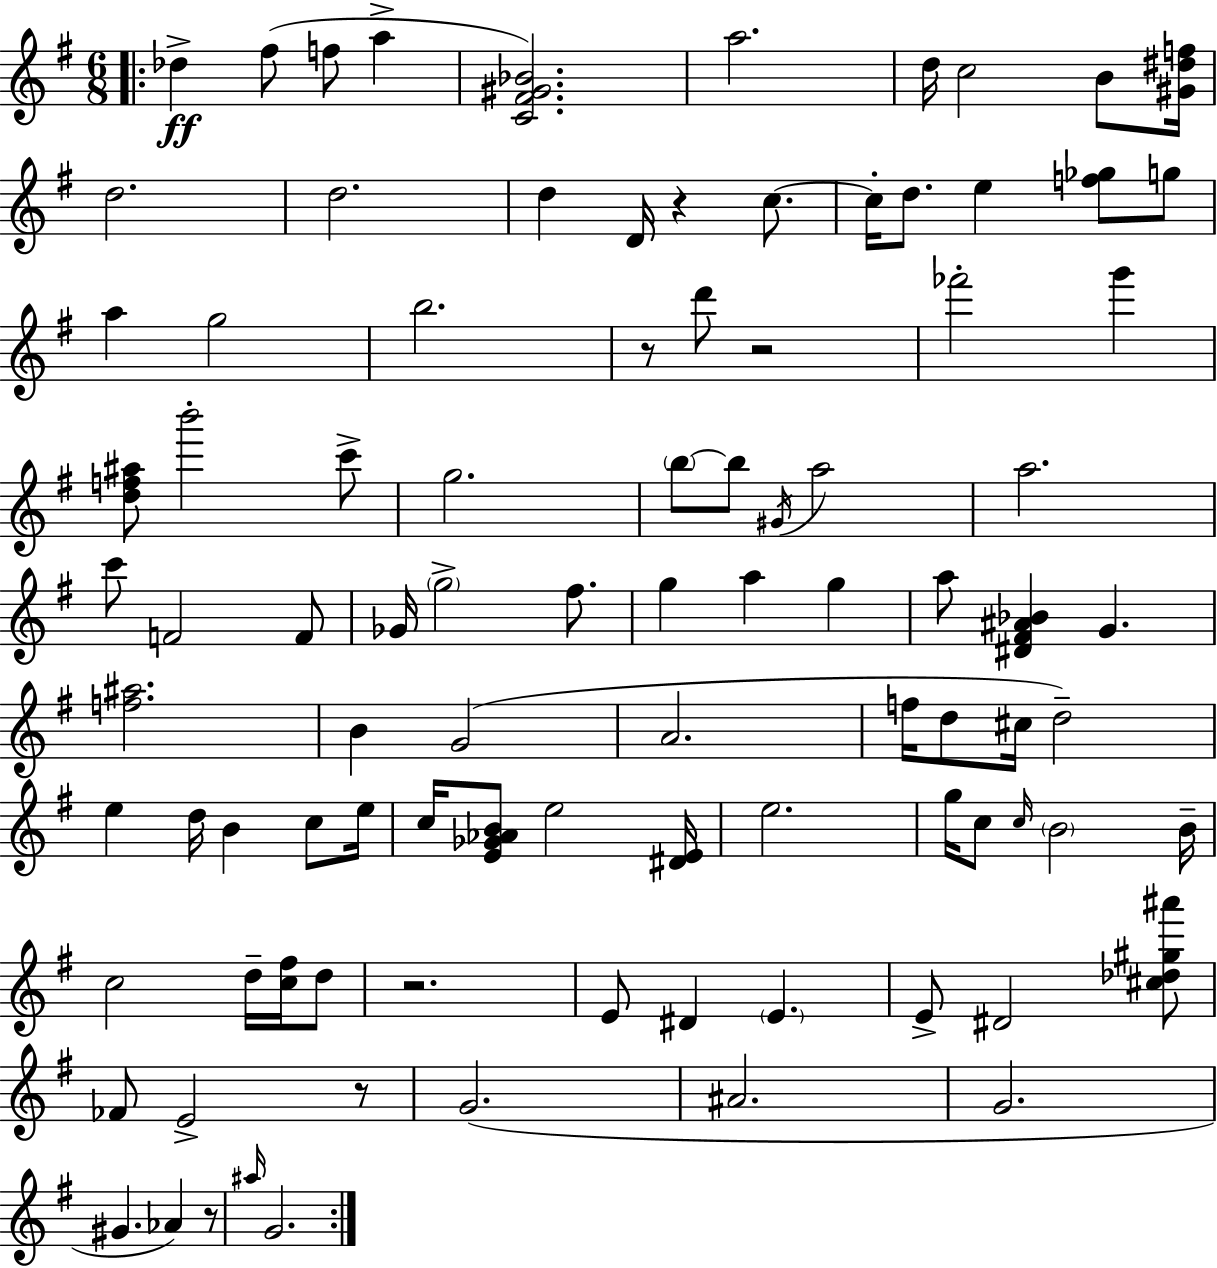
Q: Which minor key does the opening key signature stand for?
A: E minor